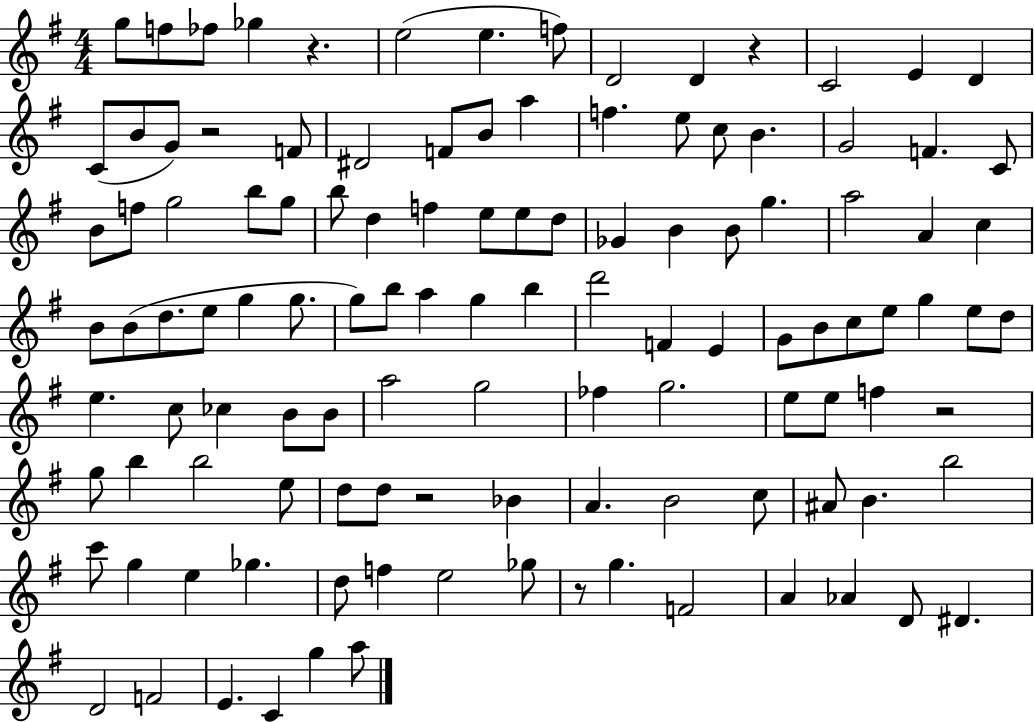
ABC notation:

X:1
T:
M:4/4
L:1/8
K:G
g =f _f _g2 z3 | (e4 e3 =f) | D4 D2 z2 | C4 E2 D2 |
(C B G) z4 =F | ^D4 =F B a2 | =f3 e c B3 | G4 =F3 C |
B =f g4 b g | b d2 =f2 e e d | _G2 B2 B =g3 | a4 A2 c2 |
B (B d3/2 e g2 g3/2 | g) b a2 g2 b2 | d'4 =F2 E2 | G B c e g2 e d |
e3 c _c2 B B | a4 g4 | _f2 g6 | e e =f2 z4 |
g b2 b4 e | d d z4 _B2 | A3 B4 c | ^A B3 b4 |
c' g2 e2 _g3 | d =f2 e4 _g | z g3 =F4 | A2 _A2 D ^D3 |
D4 =F4 | E3 C2 g2 a |]